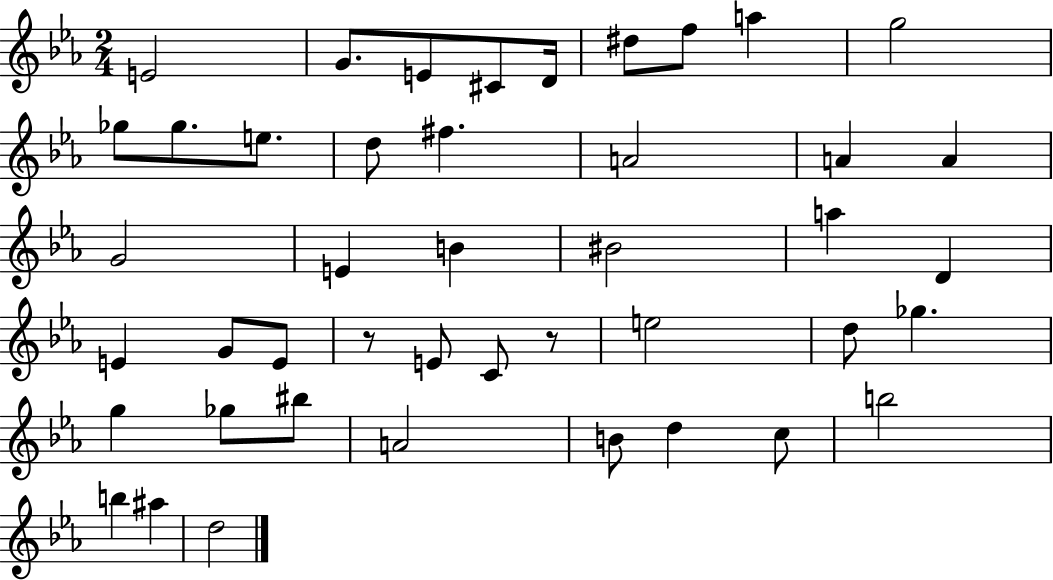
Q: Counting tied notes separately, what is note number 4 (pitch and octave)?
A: C#4